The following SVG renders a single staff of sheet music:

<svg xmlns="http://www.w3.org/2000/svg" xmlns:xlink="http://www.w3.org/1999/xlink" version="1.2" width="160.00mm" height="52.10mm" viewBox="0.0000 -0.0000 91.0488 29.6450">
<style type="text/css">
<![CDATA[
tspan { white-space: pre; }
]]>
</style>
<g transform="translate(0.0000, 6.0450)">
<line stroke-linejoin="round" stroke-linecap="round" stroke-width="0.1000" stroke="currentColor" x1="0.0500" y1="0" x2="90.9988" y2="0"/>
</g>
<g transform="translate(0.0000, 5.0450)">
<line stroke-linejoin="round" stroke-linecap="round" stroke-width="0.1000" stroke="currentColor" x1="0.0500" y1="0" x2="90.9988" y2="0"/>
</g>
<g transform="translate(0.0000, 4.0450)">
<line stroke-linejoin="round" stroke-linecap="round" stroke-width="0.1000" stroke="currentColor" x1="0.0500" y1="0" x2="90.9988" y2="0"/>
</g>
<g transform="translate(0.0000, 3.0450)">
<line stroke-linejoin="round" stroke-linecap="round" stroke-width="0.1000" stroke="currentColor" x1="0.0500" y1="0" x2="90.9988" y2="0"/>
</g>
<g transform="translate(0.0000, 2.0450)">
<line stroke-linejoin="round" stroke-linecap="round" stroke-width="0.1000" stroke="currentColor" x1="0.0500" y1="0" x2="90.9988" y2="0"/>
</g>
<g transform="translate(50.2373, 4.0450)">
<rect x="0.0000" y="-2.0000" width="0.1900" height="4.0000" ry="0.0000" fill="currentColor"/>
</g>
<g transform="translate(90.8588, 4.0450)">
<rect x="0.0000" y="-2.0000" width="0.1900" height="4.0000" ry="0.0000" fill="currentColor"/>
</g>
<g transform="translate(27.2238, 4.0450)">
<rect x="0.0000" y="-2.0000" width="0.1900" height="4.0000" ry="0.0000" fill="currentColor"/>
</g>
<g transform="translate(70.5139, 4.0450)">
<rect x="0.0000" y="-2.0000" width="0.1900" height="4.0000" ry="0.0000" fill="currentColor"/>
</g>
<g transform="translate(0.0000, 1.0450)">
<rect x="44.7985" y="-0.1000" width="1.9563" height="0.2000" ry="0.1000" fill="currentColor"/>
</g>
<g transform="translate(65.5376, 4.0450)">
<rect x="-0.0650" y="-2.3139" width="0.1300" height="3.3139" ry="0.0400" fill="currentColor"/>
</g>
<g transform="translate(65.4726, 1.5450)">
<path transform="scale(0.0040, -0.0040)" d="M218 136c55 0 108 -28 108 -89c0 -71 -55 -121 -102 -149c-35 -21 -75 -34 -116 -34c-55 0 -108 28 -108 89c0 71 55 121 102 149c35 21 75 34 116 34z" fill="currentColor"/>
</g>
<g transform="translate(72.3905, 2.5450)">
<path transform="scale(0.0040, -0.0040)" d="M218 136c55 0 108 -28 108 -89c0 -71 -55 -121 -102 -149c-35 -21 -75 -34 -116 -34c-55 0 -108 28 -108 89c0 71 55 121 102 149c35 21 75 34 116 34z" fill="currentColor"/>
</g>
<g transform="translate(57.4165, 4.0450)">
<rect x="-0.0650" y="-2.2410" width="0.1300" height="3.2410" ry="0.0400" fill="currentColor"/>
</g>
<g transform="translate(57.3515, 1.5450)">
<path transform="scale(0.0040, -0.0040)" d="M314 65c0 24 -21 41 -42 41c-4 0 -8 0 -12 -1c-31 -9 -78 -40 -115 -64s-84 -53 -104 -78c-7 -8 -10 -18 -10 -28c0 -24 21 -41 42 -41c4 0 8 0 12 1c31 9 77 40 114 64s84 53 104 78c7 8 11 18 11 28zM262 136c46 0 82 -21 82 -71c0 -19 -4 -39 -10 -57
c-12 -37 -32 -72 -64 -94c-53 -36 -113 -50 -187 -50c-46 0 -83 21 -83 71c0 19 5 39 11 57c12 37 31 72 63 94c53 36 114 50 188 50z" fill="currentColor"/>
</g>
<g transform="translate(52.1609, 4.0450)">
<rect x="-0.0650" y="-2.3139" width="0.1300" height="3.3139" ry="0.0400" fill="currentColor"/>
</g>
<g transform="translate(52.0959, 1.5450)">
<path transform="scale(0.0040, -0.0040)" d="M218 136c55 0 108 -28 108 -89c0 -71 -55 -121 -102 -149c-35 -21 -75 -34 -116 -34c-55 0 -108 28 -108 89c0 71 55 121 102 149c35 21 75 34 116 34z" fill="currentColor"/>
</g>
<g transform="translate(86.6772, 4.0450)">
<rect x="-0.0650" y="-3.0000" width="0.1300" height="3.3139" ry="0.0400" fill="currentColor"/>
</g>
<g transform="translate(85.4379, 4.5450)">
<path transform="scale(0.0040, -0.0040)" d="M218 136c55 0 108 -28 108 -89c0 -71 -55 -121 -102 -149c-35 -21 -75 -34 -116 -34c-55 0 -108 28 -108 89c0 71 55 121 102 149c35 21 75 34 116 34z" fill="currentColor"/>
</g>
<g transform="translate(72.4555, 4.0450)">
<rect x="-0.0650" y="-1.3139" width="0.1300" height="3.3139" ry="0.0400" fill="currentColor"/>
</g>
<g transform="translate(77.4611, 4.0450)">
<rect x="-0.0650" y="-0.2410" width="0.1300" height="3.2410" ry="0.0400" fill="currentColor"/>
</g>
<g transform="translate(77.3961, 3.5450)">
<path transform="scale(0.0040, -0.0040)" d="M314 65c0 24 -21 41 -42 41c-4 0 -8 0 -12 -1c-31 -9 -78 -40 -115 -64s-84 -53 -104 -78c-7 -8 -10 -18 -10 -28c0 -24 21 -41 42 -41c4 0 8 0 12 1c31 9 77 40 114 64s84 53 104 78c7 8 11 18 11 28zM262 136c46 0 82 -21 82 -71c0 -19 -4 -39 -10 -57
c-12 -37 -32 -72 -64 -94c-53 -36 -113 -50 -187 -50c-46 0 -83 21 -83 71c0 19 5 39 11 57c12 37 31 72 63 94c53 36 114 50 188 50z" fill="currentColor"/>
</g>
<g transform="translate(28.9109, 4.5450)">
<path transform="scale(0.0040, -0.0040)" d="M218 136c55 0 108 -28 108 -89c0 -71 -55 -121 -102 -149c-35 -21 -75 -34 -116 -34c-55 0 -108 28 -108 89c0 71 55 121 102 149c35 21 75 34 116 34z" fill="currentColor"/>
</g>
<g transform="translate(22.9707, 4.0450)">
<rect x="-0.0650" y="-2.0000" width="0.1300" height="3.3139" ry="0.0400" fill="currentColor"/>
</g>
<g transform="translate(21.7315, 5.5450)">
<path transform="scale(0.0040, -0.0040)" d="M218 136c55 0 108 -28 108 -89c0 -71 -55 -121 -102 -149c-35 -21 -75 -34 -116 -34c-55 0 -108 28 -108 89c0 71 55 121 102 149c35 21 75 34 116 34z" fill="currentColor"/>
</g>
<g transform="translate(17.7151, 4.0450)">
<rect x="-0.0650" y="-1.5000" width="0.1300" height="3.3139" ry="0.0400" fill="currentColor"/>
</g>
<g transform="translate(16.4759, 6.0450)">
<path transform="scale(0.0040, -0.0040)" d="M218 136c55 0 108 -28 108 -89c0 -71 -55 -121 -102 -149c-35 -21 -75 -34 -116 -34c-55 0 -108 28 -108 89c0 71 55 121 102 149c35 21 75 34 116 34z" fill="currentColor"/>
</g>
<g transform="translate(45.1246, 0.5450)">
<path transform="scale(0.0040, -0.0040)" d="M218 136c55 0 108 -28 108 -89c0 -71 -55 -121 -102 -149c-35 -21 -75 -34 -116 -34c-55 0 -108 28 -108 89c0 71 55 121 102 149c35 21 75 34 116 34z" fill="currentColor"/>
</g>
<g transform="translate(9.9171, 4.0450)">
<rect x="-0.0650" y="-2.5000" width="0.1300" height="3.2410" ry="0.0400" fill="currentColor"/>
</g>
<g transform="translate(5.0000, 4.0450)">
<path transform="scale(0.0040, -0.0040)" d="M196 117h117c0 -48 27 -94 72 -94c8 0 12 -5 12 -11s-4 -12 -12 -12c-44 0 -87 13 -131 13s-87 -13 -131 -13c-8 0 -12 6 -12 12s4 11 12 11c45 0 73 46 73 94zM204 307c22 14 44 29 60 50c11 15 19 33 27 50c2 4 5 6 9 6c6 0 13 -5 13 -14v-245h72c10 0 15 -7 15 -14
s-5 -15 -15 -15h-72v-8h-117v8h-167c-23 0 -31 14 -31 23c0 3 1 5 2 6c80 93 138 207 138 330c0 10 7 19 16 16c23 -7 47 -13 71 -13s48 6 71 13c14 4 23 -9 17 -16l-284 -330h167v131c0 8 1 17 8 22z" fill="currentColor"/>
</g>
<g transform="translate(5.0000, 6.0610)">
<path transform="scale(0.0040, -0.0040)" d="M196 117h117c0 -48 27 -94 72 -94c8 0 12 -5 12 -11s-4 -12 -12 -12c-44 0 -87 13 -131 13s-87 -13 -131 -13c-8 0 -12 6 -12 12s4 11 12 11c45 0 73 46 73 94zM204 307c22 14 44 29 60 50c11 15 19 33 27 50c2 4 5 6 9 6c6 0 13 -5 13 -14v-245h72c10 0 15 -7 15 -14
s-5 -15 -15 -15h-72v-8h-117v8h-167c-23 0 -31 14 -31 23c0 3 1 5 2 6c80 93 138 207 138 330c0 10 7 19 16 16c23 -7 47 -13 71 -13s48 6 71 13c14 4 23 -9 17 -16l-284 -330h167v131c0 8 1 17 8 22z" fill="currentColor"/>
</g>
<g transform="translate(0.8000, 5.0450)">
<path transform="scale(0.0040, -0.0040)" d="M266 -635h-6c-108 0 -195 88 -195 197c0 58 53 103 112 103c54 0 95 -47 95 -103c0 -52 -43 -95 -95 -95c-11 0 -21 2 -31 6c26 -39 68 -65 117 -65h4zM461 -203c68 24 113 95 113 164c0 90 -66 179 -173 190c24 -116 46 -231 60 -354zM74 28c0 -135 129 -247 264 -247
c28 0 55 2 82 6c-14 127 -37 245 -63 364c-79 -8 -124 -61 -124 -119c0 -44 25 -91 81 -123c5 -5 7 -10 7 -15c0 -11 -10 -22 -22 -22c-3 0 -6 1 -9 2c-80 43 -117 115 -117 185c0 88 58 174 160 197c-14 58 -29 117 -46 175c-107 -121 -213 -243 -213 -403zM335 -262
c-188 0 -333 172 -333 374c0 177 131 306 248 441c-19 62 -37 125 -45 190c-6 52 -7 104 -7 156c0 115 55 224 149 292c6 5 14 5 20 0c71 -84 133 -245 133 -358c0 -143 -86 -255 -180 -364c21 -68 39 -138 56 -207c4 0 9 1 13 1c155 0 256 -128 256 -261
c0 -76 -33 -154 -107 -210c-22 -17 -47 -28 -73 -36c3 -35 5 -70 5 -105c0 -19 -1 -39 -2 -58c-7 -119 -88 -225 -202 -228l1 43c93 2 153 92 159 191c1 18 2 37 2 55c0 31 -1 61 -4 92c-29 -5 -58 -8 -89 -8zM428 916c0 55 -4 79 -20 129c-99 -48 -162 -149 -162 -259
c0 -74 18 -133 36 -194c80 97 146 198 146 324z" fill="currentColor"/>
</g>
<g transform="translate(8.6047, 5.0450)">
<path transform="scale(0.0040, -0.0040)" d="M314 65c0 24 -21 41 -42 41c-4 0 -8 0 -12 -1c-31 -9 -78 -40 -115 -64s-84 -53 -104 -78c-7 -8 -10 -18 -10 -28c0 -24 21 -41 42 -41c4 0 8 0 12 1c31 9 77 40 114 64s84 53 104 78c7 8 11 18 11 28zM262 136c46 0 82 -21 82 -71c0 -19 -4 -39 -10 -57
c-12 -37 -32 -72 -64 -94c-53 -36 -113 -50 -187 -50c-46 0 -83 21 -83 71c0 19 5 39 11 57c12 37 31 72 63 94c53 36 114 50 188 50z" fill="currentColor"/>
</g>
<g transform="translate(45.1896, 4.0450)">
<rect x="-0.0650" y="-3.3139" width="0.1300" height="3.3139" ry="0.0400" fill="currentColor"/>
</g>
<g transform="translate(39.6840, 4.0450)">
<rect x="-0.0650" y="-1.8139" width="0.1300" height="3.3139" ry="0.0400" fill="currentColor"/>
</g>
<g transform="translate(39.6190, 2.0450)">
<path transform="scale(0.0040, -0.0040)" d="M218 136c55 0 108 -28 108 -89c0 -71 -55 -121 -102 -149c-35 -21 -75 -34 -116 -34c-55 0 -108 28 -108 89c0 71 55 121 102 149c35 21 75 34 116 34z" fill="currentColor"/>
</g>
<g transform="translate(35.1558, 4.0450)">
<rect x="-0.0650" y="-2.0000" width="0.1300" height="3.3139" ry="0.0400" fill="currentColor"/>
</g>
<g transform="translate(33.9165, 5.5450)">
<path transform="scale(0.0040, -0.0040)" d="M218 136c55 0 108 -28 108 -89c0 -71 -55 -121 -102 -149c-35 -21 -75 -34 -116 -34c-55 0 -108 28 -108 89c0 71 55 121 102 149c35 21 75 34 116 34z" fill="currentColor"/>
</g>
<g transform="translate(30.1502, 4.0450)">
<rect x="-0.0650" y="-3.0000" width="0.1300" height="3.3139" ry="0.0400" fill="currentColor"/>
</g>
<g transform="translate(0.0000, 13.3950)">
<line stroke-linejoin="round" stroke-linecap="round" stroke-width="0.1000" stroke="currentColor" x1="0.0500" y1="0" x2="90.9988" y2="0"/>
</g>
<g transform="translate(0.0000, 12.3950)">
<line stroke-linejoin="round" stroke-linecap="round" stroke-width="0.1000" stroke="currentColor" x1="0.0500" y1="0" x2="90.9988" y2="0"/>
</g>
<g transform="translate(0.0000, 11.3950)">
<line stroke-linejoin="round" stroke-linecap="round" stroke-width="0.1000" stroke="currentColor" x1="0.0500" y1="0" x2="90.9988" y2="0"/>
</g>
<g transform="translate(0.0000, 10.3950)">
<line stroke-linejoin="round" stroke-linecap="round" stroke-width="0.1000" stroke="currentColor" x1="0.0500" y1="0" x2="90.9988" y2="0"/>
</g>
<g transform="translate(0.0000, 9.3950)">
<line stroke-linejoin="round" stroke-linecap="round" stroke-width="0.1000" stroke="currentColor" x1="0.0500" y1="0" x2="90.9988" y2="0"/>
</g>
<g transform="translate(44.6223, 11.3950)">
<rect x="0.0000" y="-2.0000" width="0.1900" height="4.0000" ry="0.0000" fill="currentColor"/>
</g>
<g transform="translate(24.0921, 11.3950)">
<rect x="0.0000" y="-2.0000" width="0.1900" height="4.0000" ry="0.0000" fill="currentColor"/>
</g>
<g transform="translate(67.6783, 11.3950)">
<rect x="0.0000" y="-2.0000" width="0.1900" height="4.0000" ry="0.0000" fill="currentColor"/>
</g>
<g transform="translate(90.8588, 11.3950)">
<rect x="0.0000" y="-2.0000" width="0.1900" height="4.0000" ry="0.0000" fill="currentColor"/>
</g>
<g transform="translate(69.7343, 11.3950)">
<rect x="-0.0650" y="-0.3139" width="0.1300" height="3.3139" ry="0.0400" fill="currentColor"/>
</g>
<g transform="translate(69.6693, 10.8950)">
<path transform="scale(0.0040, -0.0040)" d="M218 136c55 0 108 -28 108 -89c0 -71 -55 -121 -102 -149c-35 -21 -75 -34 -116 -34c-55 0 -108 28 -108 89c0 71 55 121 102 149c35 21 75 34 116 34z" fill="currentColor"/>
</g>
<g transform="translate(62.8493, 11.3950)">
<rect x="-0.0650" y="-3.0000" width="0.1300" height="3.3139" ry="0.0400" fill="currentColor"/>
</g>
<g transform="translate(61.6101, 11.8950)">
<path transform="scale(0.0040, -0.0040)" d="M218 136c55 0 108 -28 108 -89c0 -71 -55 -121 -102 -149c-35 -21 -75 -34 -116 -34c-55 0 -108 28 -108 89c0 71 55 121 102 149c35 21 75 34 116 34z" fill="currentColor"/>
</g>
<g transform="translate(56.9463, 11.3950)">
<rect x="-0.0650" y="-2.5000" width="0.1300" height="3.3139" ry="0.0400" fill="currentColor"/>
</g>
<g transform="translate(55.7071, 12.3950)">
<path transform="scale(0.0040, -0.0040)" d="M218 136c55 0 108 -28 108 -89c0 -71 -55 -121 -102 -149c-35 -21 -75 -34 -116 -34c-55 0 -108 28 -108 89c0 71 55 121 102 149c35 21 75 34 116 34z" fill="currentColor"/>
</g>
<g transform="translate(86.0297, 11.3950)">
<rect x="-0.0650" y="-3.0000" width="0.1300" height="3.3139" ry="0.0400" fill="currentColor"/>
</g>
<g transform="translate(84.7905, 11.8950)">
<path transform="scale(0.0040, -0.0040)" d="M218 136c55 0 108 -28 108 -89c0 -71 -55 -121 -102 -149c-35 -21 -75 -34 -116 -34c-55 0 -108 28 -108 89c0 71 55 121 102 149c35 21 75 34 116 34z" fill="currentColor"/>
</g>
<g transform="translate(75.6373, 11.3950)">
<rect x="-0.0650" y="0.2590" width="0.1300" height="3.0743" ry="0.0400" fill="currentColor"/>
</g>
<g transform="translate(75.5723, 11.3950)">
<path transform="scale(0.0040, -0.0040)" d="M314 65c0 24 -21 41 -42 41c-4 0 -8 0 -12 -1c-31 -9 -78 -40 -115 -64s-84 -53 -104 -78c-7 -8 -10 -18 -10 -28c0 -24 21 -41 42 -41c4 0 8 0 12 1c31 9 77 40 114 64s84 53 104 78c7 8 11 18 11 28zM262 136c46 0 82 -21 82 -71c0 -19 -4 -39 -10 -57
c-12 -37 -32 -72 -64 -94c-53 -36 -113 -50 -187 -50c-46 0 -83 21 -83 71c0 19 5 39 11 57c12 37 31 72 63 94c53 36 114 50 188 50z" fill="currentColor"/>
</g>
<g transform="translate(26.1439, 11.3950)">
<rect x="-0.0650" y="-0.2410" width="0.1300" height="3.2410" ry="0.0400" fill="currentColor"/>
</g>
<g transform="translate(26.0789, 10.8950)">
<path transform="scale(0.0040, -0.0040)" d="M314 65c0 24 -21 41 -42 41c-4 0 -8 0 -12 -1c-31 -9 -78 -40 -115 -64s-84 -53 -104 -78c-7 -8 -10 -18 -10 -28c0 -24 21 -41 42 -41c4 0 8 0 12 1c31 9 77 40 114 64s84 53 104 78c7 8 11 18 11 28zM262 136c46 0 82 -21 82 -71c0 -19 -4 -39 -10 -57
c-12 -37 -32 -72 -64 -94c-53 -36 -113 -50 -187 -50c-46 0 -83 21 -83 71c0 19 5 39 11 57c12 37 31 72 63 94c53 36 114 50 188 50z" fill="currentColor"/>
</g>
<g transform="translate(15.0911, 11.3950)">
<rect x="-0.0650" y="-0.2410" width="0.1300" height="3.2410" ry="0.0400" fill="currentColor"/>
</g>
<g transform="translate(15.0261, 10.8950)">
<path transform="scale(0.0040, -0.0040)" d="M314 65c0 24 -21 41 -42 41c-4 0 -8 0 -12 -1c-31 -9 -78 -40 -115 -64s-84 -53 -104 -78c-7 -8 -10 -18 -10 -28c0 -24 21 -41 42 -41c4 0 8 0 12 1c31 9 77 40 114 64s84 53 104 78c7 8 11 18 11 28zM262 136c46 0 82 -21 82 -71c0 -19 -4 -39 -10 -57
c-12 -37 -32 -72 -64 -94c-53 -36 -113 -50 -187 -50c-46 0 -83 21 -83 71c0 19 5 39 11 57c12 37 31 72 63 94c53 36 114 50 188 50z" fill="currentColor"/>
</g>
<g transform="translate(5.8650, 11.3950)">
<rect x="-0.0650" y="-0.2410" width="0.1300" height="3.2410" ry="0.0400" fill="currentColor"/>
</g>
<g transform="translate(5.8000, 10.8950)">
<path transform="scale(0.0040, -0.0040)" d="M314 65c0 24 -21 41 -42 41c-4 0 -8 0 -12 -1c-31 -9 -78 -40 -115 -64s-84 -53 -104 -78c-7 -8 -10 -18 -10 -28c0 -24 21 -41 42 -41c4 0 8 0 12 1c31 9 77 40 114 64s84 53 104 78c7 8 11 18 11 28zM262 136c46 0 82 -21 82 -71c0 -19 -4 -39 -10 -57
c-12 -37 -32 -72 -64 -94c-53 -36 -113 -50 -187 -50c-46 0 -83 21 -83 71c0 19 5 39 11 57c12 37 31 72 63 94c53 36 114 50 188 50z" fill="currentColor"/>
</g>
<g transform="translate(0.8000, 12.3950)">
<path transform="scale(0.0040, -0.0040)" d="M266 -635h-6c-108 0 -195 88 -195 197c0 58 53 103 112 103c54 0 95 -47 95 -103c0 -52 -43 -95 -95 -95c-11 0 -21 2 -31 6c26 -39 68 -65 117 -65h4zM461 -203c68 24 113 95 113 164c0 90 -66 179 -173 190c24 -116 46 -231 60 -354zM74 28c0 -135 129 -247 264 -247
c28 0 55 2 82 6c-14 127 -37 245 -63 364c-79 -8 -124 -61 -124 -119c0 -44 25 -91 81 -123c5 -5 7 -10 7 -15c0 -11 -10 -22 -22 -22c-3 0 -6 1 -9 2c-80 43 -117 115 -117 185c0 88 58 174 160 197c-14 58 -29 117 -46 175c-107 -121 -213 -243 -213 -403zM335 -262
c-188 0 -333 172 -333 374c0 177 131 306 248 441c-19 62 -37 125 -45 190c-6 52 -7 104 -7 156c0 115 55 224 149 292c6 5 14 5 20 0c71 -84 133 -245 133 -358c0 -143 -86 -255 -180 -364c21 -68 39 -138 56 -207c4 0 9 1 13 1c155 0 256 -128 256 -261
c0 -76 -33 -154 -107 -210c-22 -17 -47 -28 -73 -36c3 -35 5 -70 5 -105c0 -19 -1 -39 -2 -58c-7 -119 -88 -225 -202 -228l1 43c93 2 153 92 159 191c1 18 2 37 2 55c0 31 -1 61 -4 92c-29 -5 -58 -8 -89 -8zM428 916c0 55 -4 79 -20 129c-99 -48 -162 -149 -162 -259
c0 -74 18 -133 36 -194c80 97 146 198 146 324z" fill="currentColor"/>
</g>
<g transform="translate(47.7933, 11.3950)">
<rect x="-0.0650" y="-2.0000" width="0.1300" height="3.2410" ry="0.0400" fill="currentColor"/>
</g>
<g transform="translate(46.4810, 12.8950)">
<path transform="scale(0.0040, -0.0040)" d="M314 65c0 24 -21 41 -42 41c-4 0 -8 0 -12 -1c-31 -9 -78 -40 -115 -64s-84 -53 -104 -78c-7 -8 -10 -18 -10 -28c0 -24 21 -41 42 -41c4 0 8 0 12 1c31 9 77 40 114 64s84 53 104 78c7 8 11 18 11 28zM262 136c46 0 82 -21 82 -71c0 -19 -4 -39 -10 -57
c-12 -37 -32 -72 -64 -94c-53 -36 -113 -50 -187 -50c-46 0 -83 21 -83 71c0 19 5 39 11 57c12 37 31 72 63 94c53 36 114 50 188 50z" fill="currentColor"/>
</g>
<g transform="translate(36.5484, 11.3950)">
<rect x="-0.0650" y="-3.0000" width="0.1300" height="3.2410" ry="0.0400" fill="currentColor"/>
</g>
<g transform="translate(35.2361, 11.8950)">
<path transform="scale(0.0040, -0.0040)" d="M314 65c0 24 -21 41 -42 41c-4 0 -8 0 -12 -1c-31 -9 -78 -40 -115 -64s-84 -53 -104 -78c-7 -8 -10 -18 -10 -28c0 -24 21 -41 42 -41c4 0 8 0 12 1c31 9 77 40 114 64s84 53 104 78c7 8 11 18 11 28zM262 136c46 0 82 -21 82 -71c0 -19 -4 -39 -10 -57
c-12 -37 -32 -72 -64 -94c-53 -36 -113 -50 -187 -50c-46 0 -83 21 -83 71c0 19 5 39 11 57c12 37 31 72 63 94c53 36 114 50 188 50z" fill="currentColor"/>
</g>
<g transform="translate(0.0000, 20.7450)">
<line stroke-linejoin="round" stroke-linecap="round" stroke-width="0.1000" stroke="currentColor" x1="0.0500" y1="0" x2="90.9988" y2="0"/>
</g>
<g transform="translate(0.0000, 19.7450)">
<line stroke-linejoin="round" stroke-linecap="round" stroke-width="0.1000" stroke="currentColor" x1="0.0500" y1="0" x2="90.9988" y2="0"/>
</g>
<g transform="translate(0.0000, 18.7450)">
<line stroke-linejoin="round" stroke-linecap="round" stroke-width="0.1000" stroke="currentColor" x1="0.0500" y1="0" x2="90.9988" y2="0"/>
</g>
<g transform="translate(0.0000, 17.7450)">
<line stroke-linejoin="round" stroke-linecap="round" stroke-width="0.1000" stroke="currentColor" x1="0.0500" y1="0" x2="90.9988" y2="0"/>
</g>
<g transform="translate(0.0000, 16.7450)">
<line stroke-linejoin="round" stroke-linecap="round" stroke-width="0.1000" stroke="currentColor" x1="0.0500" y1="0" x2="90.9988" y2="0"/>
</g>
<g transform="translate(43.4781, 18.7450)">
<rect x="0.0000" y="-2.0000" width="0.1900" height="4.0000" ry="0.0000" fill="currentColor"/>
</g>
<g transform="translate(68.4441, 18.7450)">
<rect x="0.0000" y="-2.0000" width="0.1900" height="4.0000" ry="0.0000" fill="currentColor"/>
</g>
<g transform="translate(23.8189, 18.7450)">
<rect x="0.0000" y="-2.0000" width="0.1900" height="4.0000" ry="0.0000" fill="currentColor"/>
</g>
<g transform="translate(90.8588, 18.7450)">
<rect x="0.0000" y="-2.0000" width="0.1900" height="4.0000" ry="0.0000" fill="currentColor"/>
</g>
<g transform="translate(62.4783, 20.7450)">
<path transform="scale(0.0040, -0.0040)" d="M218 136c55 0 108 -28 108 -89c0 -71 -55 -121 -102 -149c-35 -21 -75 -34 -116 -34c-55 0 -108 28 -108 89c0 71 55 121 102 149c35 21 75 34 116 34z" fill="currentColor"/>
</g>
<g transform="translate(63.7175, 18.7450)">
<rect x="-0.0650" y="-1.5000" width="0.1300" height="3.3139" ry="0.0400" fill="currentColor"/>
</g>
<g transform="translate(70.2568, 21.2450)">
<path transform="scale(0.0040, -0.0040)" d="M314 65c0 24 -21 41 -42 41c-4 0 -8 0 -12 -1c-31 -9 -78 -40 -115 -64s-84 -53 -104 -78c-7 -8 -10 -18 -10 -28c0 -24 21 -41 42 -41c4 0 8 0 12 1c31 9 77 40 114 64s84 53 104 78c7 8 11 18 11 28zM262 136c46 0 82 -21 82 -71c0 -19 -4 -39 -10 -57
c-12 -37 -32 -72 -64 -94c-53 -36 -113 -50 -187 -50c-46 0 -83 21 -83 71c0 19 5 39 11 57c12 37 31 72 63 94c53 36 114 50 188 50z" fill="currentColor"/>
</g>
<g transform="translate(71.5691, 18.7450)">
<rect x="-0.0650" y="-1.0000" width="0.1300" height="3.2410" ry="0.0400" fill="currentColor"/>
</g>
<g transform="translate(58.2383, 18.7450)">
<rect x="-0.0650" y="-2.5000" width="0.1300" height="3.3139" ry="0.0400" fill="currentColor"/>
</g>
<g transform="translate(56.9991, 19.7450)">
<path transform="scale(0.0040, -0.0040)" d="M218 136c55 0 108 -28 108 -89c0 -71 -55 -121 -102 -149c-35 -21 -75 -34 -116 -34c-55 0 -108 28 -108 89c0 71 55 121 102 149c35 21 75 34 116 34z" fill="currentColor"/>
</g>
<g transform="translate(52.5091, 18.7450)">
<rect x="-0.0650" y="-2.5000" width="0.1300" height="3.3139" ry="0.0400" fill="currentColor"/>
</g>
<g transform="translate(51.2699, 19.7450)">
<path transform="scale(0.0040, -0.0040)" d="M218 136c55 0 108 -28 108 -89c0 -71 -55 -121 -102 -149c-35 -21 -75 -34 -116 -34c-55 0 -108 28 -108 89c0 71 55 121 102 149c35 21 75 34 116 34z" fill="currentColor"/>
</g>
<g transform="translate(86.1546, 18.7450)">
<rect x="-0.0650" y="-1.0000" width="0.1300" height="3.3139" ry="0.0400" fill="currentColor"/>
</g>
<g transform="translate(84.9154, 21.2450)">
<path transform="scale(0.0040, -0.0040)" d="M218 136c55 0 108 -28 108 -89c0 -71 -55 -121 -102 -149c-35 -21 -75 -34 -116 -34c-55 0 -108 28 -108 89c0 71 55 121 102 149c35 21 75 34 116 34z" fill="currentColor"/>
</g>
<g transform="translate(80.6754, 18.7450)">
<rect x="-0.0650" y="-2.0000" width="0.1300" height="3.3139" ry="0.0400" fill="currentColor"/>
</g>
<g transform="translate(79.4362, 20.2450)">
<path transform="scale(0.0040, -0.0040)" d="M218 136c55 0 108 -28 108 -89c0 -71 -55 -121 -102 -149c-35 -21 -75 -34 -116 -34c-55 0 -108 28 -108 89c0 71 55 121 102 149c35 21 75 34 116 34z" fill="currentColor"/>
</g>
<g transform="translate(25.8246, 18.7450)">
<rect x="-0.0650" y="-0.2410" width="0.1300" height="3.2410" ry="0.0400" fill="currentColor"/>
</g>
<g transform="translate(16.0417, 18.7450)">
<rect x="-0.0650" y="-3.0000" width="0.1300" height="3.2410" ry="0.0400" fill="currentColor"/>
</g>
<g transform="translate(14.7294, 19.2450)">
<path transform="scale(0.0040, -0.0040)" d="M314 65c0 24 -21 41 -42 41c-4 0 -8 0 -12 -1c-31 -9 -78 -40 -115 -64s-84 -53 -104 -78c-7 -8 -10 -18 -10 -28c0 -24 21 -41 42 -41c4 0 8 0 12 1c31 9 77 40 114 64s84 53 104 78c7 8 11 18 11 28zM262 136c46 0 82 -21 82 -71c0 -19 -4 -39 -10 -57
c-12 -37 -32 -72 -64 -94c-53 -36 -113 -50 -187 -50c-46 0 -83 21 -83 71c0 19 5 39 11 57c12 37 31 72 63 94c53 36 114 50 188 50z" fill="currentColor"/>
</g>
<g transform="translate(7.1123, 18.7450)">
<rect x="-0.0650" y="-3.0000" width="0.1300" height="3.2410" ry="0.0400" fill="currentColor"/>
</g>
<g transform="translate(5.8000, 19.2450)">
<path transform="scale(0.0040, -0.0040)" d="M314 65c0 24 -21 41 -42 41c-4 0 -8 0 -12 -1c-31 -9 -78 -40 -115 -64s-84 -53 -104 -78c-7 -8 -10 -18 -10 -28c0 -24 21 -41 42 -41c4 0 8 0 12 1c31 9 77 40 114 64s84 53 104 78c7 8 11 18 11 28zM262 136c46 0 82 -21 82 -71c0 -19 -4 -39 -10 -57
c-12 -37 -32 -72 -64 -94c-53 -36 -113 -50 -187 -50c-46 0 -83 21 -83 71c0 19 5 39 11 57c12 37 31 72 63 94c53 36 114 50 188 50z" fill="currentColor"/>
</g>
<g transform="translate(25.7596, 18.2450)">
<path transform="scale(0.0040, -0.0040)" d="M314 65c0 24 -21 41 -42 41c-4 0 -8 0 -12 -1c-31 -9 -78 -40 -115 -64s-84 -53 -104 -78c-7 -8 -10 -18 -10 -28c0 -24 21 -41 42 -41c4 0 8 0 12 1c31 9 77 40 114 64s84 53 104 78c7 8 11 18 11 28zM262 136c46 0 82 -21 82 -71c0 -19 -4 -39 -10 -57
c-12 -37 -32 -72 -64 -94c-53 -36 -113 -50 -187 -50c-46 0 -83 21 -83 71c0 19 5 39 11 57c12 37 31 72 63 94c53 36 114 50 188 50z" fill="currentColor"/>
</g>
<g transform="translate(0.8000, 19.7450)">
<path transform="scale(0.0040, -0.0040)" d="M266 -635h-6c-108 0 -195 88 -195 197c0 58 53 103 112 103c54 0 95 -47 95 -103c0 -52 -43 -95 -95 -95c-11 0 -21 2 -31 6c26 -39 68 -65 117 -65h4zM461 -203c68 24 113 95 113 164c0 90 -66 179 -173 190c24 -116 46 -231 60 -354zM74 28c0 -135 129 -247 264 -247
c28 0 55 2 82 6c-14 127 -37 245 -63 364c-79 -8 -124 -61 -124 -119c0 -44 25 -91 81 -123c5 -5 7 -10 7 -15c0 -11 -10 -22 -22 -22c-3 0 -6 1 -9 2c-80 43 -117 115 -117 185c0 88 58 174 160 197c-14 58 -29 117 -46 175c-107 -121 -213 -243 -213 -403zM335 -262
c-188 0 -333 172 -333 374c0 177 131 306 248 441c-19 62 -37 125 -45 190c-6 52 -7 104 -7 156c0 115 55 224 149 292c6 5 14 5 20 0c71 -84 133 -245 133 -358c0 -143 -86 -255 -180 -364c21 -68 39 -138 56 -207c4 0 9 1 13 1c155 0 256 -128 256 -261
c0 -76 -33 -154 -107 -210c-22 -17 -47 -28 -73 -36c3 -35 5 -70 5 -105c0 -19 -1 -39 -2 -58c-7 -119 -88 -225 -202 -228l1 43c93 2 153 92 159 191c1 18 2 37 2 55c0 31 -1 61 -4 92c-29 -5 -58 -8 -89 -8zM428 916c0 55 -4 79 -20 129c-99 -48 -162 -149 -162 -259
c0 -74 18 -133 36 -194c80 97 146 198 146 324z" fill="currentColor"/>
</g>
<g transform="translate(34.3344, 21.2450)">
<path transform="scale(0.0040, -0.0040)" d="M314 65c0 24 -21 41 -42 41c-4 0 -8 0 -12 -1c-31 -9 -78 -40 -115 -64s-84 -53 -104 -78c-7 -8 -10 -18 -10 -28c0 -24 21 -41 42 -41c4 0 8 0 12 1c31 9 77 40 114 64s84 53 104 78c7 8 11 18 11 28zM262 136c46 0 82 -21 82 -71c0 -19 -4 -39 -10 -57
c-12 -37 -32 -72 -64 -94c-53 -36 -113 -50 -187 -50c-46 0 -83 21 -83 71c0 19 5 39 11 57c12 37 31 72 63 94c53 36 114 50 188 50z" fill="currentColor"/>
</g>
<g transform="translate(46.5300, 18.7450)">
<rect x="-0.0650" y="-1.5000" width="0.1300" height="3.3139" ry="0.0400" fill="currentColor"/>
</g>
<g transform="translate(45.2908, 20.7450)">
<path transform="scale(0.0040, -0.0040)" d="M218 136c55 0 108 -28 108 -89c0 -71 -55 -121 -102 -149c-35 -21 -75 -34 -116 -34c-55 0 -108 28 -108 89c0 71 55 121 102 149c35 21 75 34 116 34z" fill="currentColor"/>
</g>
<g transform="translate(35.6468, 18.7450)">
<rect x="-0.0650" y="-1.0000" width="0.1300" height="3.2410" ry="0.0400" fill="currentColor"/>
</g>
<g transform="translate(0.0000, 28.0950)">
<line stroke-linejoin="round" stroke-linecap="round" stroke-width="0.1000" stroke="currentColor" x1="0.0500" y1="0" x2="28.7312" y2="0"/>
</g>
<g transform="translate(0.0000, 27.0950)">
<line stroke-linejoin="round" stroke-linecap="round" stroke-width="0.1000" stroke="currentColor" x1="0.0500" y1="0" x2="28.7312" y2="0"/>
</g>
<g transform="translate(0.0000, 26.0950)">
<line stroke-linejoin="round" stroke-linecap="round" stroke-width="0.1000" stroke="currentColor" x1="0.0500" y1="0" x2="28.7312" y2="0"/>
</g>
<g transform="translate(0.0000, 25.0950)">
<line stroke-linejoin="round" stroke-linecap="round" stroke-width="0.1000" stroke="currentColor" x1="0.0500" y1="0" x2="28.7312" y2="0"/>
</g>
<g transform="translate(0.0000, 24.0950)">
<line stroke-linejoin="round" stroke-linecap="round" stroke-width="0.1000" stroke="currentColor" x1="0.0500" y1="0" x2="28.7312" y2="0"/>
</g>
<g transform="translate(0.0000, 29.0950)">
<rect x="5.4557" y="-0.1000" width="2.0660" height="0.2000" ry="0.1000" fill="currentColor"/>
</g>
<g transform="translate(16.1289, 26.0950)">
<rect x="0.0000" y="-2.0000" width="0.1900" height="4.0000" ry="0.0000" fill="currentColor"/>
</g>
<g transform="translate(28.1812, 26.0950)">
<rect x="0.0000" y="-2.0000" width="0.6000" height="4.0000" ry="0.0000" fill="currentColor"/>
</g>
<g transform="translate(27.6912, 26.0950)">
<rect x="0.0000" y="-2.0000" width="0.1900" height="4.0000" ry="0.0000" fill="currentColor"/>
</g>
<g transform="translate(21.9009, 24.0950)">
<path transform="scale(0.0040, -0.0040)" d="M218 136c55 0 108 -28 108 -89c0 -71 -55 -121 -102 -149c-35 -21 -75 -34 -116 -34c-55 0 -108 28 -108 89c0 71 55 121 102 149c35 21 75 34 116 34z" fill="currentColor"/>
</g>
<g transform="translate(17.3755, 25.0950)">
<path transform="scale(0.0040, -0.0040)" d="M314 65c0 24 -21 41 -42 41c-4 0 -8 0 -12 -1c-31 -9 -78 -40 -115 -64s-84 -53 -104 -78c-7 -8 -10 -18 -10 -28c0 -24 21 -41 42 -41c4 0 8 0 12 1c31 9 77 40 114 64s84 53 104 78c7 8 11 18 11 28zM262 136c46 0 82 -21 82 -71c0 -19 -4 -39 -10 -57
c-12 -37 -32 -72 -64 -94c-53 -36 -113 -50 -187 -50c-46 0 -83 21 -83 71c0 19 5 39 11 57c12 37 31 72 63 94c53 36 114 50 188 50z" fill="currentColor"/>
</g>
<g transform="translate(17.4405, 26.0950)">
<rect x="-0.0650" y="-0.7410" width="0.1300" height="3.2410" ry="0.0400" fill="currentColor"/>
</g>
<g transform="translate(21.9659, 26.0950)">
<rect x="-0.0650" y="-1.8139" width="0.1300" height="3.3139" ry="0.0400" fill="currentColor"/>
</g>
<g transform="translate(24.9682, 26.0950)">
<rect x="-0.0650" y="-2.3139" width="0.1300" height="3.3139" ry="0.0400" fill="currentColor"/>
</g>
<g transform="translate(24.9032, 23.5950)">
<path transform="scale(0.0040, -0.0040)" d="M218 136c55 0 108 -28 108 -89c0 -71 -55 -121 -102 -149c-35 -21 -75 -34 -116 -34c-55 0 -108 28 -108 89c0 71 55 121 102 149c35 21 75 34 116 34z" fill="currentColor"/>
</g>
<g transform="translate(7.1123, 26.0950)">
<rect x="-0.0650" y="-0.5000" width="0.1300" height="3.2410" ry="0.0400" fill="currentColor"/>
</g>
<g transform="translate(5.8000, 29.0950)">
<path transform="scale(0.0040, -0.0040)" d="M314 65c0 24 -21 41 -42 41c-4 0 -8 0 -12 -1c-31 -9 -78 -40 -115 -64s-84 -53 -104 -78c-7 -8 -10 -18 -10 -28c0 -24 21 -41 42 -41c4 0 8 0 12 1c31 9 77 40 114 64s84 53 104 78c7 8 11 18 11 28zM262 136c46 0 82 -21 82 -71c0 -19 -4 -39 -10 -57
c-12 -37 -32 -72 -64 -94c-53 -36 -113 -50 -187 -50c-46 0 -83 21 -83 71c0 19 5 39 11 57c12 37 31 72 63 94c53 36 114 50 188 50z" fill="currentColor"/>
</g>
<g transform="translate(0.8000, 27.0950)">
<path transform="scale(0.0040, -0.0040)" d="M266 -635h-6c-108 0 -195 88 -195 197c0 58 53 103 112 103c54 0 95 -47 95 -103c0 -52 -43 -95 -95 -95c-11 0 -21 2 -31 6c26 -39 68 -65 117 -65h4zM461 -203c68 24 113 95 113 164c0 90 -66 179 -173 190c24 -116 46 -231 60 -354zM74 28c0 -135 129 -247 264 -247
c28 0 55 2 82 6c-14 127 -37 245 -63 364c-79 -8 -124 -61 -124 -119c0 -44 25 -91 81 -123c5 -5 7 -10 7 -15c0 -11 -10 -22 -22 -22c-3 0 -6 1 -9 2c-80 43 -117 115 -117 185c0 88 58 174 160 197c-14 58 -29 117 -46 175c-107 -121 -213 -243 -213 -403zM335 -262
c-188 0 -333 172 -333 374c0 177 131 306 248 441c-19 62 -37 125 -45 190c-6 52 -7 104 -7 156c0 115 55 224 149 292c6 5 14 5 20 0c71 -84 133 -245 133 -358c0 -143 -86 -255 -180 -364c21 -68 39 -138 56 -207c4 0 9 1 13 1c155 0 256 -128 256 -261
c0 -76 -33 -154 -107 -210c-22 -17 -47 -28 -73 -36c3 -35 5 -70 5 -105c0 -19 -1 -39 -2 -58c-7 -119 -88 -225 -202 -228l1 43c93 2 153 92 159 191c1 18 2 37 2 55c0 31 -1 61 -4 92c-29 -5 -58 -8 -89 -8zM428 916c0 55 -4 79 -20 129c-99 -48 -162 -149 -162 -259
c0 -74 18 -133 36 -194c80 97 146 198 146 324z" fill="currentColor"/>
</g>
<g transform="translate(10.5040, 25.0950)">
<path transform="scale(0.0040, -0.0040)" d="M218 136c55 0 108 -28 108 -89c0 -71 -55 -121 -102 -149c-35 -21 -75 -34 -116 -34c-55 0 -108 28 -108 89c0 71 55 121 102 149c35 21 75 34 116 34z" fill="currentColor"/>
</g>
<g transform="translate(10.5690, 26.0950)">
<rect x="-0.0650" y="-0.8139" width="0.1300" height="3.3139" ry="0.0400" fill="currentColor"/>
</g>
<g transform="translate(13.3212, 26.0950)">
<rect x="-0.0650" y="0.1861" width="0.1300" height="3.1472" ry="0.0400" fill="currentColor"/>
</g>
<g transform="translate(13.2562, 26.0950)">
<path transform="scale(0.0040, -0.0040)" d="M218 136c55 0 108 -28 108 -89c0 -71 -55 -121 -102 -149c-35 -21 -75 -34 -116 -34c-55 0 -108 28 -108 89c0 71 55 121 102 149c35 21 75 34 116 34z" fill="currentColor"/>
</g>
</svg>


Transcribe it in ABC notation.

X:1
T:
M:4/4
L:1/8
K:C
G4 E2 F2 | A2 F2 f2 b2 | g2 g4 g2 | e2 c4 A2 |
c4 c4 | c4 A4 | F4 G2 A2 | c2 B4 A2 |
A4 A4 | c4 D4 | E2 G2 G2 E2 | D4 F2 D2 |
C4 d2 B2 | d4 f2 g2 |]